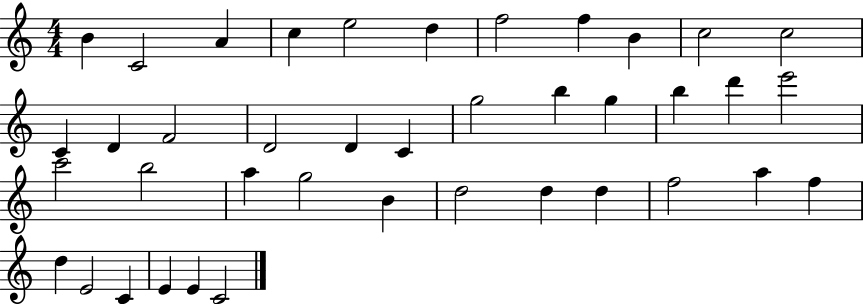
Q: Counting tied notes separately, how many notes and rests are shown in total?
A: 40